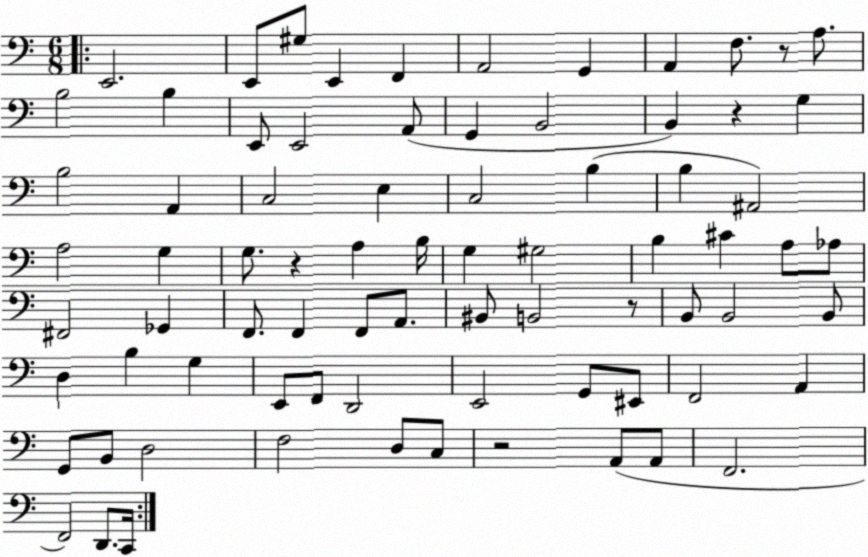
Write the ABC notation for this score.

X:1
T:
M:6/8
L:1/8
K:C clef=bass
|: E,,6 | E,, ^G, E,,2 F,,2 | A,,4 G,,2 | A,,2 F,3/2 z A,3/2 |
B,4 B,2 | E,, E,,4 (A,, | G,,2 B,,4 | B,,2) z2 G,2 |
B,4 A,,2 | C,4 E,2 | C,4 (B,2 | B,2 ^A,,4) |
A,4 G,2 | G,3/2 z2 A,2 B,/2 | G,2 ^G,4 | B,2 ^C2 A, _A, |
^F,,4 _G,,2 | F,,3/2 F,,2 F,, A,,3/2 | ^B,, =B,,4 z | B,, B,,4 B,, |
D,2 B,2 G,2 | E,, F,, D,,4 | E,,4 G,, ^E,, | F,,4 A,,2 |
G,, B,, D,4 | F,4 D, C, | z4 (A,, A,, | F,,6 |
F,,4) D,,3/2 C,,/2 :|